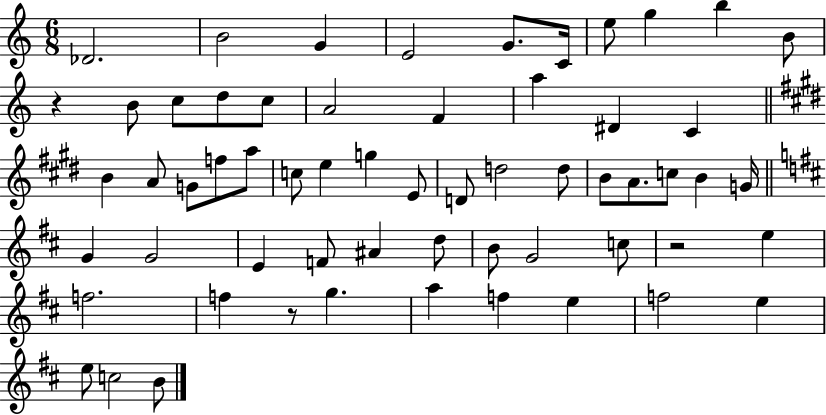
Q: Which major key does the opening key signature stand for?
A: C major